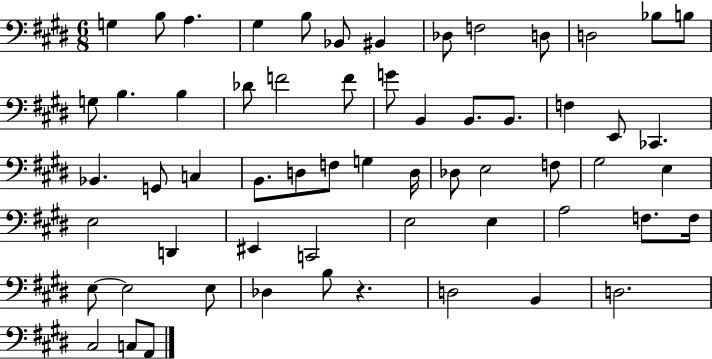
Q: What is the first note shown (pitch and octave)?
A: G3